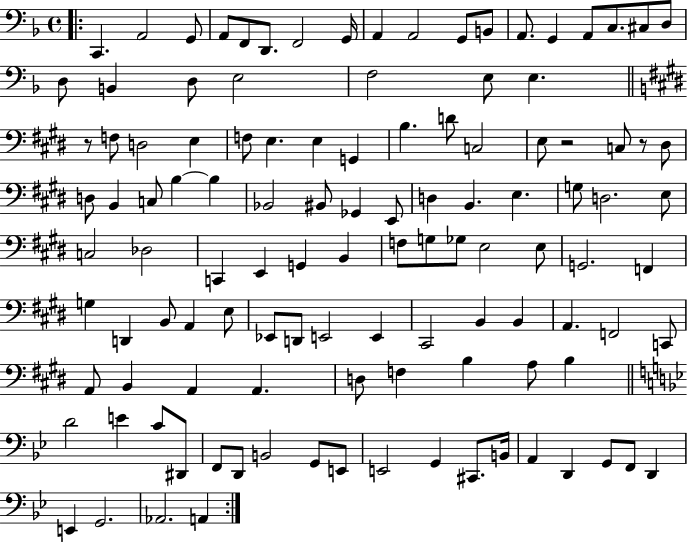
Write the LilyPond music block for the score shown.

{
  \clef bass
  \time 4/4
  \defaultTimeSignature
  \key f \major
  \repeat volta 2 { \bar ".|:" c,4. a,2 g,8 | a,8 f,8 d,8. f,2 g,16 | a,4 a,2 g,8 b,8 | a,8. g,4 a,8 c8. cis8 d8 | \break d8 b,4 d8 e2 | f2 e8 e4. | \bar "||" \break \key e \major r8 f8 d2 e4 | f8 e4. e4 g,4 | b4. d'8 c2 | e8 r2 c8 r8 dis8 | \break d8 b,4 c8 b4~ b4 | bes,2 bis,8 ges,4 e,8 | d4 b,4. e4. | g8 d2. e8 | \break c2 des2 | c,4 e,4 g,4 b,4 | f8 g8 ges8 e2 e8 | g,2. f,4 | \break g4 d,4 b,8 a,4 e8 | ees,8 d,8 e,2 e,4 | cis,2 b,4 b,4 | a,4. f,2 c,8 | \break a,8 b,4 a,4 a,4. | d8 f4 b4 a8 b4 | \bar "||" \break \key bes \major d'2 e'4 c'8 dis,8 | f,8 d,8 b,2 g,8 e,8 | e,2 g,4 cis,8. b,16 | a,4 d,4 g,8 f,8 d,4 | \break e,4 g,2. | aes,2. a,4 | }
}